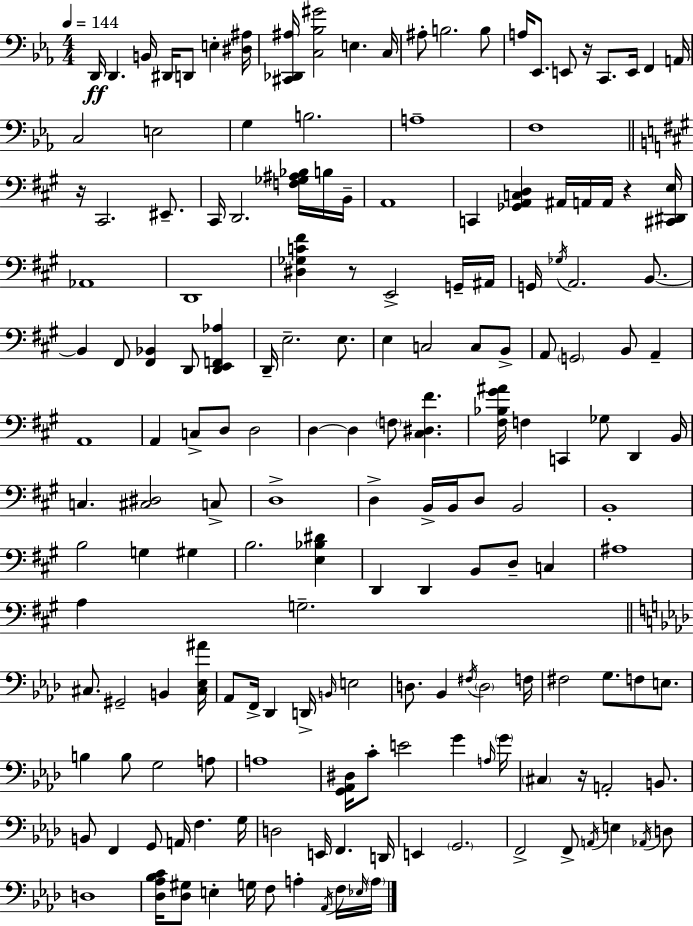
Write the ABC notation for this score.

X:1
T:
M:4/4
L:1/8
Q:1/4=144
K:Eb clef=bass
!ff!D,,/2 D,,3 =B,,/2 ^D,,/2 =D,, .=E,2 [^D,^A,]/2 | [^C,,_D,,^A,]/2 [=C,B,^G]4 =E,3 =C,/2 | .^A, =B,6 =B, | =A,/2 E,,3/2 =E,, z/2 C,,3/2 =E,,/2 F,,2 =A,,/2 |
C,4 =E,4 | G,2 =B,6 | !tenuto!=A,8 | F,8 ||
K:A clef=bass
z/2 C,,6 !tenuto!^E,,3/2 | C,,/2 D,,6 [=F,_G,^A,_B,]/2 =B,/2 !tenuto!=B,,/2 | A,,8 | =C,,2 [_G,,A,,=C,D,]2 ^A,,/2 =A,,/2 =A,,/2 z2 [^C,,^D,,E,]/2 |
_A,,8 | D,,8 | [^D,_G,=CF]2 z !accent!E,,4 !tenuto!=G,,/2 ^A,,/2 | =G,,/2 {/_G,/2} A,,6 B,,3/2- |
B,,2 F,, [F,,_B,,]2 D,, [D,,E,,=F,,_A,]2 | !tenuto!D,,/2 !tenuto!E,6 E,3/2 | E,2 =C,4 =C, !accent!B,, | A,, =G,,4 B,, !tenuto!A,,2 |
A,,8 | A,,2 !accent!=C, D, D,4 | D,2- D,2 =F, [C,^D,^F]3 | [F,_B,G^A]/2 =F,2 =C,,2 _G, D,,2 =B,,/2 |
=C,3 [^C,^D,]4 !accent!=C, | !accent!D,8 | !accent!D,2 !accent!B,,/2 B,,/2 D, B,,4 | .B,,8 |
B,4 =G,2 ^G,2 | B,6 [E,_B,^D]2 | D,,2 D,,2 B,, !tenuto!D, =C,2 | ^A,8 |
A,2 !tenuto!=G,6 ||
K:Ab clef=bass
^C,3/2 !tenuto!^G,,4 =B,,2 [^C,E,^A]/2 | A,, !accent!F,,/2 D,,2 !accent!=D,,/2 {=B,,/2} =E,4 | =D,3/2 B,,2 {/^F,/2} =D,4 =F,/2 | ^F,4 G,3/2 =F, =E,3/2 |
=B,2 =B, G,4 =A, | =A,8 | [G,,A,,^D,]/2 .C =E4 G2 {=A,/2} G/2 | ^C,2 z/2 .=A,,4 =B,,3/2 |
=B,, F,,2 G,, =A,,/2 F,3 G,/2 | =D,4 =E,,/2 F,,3 =D,,/2 | =E,,2 G,,6 | !accent!F,,4 !accent!F,, {/=A,,/2} =E,2 {/_A,,/2} =D, |
=D,8 | [D,A,B,C]/2 [D,^G,] .=E,2 =G,/2 F, .=A,2 {/_A,,/2} F,/2 {_E,/2} =A,/2 |]